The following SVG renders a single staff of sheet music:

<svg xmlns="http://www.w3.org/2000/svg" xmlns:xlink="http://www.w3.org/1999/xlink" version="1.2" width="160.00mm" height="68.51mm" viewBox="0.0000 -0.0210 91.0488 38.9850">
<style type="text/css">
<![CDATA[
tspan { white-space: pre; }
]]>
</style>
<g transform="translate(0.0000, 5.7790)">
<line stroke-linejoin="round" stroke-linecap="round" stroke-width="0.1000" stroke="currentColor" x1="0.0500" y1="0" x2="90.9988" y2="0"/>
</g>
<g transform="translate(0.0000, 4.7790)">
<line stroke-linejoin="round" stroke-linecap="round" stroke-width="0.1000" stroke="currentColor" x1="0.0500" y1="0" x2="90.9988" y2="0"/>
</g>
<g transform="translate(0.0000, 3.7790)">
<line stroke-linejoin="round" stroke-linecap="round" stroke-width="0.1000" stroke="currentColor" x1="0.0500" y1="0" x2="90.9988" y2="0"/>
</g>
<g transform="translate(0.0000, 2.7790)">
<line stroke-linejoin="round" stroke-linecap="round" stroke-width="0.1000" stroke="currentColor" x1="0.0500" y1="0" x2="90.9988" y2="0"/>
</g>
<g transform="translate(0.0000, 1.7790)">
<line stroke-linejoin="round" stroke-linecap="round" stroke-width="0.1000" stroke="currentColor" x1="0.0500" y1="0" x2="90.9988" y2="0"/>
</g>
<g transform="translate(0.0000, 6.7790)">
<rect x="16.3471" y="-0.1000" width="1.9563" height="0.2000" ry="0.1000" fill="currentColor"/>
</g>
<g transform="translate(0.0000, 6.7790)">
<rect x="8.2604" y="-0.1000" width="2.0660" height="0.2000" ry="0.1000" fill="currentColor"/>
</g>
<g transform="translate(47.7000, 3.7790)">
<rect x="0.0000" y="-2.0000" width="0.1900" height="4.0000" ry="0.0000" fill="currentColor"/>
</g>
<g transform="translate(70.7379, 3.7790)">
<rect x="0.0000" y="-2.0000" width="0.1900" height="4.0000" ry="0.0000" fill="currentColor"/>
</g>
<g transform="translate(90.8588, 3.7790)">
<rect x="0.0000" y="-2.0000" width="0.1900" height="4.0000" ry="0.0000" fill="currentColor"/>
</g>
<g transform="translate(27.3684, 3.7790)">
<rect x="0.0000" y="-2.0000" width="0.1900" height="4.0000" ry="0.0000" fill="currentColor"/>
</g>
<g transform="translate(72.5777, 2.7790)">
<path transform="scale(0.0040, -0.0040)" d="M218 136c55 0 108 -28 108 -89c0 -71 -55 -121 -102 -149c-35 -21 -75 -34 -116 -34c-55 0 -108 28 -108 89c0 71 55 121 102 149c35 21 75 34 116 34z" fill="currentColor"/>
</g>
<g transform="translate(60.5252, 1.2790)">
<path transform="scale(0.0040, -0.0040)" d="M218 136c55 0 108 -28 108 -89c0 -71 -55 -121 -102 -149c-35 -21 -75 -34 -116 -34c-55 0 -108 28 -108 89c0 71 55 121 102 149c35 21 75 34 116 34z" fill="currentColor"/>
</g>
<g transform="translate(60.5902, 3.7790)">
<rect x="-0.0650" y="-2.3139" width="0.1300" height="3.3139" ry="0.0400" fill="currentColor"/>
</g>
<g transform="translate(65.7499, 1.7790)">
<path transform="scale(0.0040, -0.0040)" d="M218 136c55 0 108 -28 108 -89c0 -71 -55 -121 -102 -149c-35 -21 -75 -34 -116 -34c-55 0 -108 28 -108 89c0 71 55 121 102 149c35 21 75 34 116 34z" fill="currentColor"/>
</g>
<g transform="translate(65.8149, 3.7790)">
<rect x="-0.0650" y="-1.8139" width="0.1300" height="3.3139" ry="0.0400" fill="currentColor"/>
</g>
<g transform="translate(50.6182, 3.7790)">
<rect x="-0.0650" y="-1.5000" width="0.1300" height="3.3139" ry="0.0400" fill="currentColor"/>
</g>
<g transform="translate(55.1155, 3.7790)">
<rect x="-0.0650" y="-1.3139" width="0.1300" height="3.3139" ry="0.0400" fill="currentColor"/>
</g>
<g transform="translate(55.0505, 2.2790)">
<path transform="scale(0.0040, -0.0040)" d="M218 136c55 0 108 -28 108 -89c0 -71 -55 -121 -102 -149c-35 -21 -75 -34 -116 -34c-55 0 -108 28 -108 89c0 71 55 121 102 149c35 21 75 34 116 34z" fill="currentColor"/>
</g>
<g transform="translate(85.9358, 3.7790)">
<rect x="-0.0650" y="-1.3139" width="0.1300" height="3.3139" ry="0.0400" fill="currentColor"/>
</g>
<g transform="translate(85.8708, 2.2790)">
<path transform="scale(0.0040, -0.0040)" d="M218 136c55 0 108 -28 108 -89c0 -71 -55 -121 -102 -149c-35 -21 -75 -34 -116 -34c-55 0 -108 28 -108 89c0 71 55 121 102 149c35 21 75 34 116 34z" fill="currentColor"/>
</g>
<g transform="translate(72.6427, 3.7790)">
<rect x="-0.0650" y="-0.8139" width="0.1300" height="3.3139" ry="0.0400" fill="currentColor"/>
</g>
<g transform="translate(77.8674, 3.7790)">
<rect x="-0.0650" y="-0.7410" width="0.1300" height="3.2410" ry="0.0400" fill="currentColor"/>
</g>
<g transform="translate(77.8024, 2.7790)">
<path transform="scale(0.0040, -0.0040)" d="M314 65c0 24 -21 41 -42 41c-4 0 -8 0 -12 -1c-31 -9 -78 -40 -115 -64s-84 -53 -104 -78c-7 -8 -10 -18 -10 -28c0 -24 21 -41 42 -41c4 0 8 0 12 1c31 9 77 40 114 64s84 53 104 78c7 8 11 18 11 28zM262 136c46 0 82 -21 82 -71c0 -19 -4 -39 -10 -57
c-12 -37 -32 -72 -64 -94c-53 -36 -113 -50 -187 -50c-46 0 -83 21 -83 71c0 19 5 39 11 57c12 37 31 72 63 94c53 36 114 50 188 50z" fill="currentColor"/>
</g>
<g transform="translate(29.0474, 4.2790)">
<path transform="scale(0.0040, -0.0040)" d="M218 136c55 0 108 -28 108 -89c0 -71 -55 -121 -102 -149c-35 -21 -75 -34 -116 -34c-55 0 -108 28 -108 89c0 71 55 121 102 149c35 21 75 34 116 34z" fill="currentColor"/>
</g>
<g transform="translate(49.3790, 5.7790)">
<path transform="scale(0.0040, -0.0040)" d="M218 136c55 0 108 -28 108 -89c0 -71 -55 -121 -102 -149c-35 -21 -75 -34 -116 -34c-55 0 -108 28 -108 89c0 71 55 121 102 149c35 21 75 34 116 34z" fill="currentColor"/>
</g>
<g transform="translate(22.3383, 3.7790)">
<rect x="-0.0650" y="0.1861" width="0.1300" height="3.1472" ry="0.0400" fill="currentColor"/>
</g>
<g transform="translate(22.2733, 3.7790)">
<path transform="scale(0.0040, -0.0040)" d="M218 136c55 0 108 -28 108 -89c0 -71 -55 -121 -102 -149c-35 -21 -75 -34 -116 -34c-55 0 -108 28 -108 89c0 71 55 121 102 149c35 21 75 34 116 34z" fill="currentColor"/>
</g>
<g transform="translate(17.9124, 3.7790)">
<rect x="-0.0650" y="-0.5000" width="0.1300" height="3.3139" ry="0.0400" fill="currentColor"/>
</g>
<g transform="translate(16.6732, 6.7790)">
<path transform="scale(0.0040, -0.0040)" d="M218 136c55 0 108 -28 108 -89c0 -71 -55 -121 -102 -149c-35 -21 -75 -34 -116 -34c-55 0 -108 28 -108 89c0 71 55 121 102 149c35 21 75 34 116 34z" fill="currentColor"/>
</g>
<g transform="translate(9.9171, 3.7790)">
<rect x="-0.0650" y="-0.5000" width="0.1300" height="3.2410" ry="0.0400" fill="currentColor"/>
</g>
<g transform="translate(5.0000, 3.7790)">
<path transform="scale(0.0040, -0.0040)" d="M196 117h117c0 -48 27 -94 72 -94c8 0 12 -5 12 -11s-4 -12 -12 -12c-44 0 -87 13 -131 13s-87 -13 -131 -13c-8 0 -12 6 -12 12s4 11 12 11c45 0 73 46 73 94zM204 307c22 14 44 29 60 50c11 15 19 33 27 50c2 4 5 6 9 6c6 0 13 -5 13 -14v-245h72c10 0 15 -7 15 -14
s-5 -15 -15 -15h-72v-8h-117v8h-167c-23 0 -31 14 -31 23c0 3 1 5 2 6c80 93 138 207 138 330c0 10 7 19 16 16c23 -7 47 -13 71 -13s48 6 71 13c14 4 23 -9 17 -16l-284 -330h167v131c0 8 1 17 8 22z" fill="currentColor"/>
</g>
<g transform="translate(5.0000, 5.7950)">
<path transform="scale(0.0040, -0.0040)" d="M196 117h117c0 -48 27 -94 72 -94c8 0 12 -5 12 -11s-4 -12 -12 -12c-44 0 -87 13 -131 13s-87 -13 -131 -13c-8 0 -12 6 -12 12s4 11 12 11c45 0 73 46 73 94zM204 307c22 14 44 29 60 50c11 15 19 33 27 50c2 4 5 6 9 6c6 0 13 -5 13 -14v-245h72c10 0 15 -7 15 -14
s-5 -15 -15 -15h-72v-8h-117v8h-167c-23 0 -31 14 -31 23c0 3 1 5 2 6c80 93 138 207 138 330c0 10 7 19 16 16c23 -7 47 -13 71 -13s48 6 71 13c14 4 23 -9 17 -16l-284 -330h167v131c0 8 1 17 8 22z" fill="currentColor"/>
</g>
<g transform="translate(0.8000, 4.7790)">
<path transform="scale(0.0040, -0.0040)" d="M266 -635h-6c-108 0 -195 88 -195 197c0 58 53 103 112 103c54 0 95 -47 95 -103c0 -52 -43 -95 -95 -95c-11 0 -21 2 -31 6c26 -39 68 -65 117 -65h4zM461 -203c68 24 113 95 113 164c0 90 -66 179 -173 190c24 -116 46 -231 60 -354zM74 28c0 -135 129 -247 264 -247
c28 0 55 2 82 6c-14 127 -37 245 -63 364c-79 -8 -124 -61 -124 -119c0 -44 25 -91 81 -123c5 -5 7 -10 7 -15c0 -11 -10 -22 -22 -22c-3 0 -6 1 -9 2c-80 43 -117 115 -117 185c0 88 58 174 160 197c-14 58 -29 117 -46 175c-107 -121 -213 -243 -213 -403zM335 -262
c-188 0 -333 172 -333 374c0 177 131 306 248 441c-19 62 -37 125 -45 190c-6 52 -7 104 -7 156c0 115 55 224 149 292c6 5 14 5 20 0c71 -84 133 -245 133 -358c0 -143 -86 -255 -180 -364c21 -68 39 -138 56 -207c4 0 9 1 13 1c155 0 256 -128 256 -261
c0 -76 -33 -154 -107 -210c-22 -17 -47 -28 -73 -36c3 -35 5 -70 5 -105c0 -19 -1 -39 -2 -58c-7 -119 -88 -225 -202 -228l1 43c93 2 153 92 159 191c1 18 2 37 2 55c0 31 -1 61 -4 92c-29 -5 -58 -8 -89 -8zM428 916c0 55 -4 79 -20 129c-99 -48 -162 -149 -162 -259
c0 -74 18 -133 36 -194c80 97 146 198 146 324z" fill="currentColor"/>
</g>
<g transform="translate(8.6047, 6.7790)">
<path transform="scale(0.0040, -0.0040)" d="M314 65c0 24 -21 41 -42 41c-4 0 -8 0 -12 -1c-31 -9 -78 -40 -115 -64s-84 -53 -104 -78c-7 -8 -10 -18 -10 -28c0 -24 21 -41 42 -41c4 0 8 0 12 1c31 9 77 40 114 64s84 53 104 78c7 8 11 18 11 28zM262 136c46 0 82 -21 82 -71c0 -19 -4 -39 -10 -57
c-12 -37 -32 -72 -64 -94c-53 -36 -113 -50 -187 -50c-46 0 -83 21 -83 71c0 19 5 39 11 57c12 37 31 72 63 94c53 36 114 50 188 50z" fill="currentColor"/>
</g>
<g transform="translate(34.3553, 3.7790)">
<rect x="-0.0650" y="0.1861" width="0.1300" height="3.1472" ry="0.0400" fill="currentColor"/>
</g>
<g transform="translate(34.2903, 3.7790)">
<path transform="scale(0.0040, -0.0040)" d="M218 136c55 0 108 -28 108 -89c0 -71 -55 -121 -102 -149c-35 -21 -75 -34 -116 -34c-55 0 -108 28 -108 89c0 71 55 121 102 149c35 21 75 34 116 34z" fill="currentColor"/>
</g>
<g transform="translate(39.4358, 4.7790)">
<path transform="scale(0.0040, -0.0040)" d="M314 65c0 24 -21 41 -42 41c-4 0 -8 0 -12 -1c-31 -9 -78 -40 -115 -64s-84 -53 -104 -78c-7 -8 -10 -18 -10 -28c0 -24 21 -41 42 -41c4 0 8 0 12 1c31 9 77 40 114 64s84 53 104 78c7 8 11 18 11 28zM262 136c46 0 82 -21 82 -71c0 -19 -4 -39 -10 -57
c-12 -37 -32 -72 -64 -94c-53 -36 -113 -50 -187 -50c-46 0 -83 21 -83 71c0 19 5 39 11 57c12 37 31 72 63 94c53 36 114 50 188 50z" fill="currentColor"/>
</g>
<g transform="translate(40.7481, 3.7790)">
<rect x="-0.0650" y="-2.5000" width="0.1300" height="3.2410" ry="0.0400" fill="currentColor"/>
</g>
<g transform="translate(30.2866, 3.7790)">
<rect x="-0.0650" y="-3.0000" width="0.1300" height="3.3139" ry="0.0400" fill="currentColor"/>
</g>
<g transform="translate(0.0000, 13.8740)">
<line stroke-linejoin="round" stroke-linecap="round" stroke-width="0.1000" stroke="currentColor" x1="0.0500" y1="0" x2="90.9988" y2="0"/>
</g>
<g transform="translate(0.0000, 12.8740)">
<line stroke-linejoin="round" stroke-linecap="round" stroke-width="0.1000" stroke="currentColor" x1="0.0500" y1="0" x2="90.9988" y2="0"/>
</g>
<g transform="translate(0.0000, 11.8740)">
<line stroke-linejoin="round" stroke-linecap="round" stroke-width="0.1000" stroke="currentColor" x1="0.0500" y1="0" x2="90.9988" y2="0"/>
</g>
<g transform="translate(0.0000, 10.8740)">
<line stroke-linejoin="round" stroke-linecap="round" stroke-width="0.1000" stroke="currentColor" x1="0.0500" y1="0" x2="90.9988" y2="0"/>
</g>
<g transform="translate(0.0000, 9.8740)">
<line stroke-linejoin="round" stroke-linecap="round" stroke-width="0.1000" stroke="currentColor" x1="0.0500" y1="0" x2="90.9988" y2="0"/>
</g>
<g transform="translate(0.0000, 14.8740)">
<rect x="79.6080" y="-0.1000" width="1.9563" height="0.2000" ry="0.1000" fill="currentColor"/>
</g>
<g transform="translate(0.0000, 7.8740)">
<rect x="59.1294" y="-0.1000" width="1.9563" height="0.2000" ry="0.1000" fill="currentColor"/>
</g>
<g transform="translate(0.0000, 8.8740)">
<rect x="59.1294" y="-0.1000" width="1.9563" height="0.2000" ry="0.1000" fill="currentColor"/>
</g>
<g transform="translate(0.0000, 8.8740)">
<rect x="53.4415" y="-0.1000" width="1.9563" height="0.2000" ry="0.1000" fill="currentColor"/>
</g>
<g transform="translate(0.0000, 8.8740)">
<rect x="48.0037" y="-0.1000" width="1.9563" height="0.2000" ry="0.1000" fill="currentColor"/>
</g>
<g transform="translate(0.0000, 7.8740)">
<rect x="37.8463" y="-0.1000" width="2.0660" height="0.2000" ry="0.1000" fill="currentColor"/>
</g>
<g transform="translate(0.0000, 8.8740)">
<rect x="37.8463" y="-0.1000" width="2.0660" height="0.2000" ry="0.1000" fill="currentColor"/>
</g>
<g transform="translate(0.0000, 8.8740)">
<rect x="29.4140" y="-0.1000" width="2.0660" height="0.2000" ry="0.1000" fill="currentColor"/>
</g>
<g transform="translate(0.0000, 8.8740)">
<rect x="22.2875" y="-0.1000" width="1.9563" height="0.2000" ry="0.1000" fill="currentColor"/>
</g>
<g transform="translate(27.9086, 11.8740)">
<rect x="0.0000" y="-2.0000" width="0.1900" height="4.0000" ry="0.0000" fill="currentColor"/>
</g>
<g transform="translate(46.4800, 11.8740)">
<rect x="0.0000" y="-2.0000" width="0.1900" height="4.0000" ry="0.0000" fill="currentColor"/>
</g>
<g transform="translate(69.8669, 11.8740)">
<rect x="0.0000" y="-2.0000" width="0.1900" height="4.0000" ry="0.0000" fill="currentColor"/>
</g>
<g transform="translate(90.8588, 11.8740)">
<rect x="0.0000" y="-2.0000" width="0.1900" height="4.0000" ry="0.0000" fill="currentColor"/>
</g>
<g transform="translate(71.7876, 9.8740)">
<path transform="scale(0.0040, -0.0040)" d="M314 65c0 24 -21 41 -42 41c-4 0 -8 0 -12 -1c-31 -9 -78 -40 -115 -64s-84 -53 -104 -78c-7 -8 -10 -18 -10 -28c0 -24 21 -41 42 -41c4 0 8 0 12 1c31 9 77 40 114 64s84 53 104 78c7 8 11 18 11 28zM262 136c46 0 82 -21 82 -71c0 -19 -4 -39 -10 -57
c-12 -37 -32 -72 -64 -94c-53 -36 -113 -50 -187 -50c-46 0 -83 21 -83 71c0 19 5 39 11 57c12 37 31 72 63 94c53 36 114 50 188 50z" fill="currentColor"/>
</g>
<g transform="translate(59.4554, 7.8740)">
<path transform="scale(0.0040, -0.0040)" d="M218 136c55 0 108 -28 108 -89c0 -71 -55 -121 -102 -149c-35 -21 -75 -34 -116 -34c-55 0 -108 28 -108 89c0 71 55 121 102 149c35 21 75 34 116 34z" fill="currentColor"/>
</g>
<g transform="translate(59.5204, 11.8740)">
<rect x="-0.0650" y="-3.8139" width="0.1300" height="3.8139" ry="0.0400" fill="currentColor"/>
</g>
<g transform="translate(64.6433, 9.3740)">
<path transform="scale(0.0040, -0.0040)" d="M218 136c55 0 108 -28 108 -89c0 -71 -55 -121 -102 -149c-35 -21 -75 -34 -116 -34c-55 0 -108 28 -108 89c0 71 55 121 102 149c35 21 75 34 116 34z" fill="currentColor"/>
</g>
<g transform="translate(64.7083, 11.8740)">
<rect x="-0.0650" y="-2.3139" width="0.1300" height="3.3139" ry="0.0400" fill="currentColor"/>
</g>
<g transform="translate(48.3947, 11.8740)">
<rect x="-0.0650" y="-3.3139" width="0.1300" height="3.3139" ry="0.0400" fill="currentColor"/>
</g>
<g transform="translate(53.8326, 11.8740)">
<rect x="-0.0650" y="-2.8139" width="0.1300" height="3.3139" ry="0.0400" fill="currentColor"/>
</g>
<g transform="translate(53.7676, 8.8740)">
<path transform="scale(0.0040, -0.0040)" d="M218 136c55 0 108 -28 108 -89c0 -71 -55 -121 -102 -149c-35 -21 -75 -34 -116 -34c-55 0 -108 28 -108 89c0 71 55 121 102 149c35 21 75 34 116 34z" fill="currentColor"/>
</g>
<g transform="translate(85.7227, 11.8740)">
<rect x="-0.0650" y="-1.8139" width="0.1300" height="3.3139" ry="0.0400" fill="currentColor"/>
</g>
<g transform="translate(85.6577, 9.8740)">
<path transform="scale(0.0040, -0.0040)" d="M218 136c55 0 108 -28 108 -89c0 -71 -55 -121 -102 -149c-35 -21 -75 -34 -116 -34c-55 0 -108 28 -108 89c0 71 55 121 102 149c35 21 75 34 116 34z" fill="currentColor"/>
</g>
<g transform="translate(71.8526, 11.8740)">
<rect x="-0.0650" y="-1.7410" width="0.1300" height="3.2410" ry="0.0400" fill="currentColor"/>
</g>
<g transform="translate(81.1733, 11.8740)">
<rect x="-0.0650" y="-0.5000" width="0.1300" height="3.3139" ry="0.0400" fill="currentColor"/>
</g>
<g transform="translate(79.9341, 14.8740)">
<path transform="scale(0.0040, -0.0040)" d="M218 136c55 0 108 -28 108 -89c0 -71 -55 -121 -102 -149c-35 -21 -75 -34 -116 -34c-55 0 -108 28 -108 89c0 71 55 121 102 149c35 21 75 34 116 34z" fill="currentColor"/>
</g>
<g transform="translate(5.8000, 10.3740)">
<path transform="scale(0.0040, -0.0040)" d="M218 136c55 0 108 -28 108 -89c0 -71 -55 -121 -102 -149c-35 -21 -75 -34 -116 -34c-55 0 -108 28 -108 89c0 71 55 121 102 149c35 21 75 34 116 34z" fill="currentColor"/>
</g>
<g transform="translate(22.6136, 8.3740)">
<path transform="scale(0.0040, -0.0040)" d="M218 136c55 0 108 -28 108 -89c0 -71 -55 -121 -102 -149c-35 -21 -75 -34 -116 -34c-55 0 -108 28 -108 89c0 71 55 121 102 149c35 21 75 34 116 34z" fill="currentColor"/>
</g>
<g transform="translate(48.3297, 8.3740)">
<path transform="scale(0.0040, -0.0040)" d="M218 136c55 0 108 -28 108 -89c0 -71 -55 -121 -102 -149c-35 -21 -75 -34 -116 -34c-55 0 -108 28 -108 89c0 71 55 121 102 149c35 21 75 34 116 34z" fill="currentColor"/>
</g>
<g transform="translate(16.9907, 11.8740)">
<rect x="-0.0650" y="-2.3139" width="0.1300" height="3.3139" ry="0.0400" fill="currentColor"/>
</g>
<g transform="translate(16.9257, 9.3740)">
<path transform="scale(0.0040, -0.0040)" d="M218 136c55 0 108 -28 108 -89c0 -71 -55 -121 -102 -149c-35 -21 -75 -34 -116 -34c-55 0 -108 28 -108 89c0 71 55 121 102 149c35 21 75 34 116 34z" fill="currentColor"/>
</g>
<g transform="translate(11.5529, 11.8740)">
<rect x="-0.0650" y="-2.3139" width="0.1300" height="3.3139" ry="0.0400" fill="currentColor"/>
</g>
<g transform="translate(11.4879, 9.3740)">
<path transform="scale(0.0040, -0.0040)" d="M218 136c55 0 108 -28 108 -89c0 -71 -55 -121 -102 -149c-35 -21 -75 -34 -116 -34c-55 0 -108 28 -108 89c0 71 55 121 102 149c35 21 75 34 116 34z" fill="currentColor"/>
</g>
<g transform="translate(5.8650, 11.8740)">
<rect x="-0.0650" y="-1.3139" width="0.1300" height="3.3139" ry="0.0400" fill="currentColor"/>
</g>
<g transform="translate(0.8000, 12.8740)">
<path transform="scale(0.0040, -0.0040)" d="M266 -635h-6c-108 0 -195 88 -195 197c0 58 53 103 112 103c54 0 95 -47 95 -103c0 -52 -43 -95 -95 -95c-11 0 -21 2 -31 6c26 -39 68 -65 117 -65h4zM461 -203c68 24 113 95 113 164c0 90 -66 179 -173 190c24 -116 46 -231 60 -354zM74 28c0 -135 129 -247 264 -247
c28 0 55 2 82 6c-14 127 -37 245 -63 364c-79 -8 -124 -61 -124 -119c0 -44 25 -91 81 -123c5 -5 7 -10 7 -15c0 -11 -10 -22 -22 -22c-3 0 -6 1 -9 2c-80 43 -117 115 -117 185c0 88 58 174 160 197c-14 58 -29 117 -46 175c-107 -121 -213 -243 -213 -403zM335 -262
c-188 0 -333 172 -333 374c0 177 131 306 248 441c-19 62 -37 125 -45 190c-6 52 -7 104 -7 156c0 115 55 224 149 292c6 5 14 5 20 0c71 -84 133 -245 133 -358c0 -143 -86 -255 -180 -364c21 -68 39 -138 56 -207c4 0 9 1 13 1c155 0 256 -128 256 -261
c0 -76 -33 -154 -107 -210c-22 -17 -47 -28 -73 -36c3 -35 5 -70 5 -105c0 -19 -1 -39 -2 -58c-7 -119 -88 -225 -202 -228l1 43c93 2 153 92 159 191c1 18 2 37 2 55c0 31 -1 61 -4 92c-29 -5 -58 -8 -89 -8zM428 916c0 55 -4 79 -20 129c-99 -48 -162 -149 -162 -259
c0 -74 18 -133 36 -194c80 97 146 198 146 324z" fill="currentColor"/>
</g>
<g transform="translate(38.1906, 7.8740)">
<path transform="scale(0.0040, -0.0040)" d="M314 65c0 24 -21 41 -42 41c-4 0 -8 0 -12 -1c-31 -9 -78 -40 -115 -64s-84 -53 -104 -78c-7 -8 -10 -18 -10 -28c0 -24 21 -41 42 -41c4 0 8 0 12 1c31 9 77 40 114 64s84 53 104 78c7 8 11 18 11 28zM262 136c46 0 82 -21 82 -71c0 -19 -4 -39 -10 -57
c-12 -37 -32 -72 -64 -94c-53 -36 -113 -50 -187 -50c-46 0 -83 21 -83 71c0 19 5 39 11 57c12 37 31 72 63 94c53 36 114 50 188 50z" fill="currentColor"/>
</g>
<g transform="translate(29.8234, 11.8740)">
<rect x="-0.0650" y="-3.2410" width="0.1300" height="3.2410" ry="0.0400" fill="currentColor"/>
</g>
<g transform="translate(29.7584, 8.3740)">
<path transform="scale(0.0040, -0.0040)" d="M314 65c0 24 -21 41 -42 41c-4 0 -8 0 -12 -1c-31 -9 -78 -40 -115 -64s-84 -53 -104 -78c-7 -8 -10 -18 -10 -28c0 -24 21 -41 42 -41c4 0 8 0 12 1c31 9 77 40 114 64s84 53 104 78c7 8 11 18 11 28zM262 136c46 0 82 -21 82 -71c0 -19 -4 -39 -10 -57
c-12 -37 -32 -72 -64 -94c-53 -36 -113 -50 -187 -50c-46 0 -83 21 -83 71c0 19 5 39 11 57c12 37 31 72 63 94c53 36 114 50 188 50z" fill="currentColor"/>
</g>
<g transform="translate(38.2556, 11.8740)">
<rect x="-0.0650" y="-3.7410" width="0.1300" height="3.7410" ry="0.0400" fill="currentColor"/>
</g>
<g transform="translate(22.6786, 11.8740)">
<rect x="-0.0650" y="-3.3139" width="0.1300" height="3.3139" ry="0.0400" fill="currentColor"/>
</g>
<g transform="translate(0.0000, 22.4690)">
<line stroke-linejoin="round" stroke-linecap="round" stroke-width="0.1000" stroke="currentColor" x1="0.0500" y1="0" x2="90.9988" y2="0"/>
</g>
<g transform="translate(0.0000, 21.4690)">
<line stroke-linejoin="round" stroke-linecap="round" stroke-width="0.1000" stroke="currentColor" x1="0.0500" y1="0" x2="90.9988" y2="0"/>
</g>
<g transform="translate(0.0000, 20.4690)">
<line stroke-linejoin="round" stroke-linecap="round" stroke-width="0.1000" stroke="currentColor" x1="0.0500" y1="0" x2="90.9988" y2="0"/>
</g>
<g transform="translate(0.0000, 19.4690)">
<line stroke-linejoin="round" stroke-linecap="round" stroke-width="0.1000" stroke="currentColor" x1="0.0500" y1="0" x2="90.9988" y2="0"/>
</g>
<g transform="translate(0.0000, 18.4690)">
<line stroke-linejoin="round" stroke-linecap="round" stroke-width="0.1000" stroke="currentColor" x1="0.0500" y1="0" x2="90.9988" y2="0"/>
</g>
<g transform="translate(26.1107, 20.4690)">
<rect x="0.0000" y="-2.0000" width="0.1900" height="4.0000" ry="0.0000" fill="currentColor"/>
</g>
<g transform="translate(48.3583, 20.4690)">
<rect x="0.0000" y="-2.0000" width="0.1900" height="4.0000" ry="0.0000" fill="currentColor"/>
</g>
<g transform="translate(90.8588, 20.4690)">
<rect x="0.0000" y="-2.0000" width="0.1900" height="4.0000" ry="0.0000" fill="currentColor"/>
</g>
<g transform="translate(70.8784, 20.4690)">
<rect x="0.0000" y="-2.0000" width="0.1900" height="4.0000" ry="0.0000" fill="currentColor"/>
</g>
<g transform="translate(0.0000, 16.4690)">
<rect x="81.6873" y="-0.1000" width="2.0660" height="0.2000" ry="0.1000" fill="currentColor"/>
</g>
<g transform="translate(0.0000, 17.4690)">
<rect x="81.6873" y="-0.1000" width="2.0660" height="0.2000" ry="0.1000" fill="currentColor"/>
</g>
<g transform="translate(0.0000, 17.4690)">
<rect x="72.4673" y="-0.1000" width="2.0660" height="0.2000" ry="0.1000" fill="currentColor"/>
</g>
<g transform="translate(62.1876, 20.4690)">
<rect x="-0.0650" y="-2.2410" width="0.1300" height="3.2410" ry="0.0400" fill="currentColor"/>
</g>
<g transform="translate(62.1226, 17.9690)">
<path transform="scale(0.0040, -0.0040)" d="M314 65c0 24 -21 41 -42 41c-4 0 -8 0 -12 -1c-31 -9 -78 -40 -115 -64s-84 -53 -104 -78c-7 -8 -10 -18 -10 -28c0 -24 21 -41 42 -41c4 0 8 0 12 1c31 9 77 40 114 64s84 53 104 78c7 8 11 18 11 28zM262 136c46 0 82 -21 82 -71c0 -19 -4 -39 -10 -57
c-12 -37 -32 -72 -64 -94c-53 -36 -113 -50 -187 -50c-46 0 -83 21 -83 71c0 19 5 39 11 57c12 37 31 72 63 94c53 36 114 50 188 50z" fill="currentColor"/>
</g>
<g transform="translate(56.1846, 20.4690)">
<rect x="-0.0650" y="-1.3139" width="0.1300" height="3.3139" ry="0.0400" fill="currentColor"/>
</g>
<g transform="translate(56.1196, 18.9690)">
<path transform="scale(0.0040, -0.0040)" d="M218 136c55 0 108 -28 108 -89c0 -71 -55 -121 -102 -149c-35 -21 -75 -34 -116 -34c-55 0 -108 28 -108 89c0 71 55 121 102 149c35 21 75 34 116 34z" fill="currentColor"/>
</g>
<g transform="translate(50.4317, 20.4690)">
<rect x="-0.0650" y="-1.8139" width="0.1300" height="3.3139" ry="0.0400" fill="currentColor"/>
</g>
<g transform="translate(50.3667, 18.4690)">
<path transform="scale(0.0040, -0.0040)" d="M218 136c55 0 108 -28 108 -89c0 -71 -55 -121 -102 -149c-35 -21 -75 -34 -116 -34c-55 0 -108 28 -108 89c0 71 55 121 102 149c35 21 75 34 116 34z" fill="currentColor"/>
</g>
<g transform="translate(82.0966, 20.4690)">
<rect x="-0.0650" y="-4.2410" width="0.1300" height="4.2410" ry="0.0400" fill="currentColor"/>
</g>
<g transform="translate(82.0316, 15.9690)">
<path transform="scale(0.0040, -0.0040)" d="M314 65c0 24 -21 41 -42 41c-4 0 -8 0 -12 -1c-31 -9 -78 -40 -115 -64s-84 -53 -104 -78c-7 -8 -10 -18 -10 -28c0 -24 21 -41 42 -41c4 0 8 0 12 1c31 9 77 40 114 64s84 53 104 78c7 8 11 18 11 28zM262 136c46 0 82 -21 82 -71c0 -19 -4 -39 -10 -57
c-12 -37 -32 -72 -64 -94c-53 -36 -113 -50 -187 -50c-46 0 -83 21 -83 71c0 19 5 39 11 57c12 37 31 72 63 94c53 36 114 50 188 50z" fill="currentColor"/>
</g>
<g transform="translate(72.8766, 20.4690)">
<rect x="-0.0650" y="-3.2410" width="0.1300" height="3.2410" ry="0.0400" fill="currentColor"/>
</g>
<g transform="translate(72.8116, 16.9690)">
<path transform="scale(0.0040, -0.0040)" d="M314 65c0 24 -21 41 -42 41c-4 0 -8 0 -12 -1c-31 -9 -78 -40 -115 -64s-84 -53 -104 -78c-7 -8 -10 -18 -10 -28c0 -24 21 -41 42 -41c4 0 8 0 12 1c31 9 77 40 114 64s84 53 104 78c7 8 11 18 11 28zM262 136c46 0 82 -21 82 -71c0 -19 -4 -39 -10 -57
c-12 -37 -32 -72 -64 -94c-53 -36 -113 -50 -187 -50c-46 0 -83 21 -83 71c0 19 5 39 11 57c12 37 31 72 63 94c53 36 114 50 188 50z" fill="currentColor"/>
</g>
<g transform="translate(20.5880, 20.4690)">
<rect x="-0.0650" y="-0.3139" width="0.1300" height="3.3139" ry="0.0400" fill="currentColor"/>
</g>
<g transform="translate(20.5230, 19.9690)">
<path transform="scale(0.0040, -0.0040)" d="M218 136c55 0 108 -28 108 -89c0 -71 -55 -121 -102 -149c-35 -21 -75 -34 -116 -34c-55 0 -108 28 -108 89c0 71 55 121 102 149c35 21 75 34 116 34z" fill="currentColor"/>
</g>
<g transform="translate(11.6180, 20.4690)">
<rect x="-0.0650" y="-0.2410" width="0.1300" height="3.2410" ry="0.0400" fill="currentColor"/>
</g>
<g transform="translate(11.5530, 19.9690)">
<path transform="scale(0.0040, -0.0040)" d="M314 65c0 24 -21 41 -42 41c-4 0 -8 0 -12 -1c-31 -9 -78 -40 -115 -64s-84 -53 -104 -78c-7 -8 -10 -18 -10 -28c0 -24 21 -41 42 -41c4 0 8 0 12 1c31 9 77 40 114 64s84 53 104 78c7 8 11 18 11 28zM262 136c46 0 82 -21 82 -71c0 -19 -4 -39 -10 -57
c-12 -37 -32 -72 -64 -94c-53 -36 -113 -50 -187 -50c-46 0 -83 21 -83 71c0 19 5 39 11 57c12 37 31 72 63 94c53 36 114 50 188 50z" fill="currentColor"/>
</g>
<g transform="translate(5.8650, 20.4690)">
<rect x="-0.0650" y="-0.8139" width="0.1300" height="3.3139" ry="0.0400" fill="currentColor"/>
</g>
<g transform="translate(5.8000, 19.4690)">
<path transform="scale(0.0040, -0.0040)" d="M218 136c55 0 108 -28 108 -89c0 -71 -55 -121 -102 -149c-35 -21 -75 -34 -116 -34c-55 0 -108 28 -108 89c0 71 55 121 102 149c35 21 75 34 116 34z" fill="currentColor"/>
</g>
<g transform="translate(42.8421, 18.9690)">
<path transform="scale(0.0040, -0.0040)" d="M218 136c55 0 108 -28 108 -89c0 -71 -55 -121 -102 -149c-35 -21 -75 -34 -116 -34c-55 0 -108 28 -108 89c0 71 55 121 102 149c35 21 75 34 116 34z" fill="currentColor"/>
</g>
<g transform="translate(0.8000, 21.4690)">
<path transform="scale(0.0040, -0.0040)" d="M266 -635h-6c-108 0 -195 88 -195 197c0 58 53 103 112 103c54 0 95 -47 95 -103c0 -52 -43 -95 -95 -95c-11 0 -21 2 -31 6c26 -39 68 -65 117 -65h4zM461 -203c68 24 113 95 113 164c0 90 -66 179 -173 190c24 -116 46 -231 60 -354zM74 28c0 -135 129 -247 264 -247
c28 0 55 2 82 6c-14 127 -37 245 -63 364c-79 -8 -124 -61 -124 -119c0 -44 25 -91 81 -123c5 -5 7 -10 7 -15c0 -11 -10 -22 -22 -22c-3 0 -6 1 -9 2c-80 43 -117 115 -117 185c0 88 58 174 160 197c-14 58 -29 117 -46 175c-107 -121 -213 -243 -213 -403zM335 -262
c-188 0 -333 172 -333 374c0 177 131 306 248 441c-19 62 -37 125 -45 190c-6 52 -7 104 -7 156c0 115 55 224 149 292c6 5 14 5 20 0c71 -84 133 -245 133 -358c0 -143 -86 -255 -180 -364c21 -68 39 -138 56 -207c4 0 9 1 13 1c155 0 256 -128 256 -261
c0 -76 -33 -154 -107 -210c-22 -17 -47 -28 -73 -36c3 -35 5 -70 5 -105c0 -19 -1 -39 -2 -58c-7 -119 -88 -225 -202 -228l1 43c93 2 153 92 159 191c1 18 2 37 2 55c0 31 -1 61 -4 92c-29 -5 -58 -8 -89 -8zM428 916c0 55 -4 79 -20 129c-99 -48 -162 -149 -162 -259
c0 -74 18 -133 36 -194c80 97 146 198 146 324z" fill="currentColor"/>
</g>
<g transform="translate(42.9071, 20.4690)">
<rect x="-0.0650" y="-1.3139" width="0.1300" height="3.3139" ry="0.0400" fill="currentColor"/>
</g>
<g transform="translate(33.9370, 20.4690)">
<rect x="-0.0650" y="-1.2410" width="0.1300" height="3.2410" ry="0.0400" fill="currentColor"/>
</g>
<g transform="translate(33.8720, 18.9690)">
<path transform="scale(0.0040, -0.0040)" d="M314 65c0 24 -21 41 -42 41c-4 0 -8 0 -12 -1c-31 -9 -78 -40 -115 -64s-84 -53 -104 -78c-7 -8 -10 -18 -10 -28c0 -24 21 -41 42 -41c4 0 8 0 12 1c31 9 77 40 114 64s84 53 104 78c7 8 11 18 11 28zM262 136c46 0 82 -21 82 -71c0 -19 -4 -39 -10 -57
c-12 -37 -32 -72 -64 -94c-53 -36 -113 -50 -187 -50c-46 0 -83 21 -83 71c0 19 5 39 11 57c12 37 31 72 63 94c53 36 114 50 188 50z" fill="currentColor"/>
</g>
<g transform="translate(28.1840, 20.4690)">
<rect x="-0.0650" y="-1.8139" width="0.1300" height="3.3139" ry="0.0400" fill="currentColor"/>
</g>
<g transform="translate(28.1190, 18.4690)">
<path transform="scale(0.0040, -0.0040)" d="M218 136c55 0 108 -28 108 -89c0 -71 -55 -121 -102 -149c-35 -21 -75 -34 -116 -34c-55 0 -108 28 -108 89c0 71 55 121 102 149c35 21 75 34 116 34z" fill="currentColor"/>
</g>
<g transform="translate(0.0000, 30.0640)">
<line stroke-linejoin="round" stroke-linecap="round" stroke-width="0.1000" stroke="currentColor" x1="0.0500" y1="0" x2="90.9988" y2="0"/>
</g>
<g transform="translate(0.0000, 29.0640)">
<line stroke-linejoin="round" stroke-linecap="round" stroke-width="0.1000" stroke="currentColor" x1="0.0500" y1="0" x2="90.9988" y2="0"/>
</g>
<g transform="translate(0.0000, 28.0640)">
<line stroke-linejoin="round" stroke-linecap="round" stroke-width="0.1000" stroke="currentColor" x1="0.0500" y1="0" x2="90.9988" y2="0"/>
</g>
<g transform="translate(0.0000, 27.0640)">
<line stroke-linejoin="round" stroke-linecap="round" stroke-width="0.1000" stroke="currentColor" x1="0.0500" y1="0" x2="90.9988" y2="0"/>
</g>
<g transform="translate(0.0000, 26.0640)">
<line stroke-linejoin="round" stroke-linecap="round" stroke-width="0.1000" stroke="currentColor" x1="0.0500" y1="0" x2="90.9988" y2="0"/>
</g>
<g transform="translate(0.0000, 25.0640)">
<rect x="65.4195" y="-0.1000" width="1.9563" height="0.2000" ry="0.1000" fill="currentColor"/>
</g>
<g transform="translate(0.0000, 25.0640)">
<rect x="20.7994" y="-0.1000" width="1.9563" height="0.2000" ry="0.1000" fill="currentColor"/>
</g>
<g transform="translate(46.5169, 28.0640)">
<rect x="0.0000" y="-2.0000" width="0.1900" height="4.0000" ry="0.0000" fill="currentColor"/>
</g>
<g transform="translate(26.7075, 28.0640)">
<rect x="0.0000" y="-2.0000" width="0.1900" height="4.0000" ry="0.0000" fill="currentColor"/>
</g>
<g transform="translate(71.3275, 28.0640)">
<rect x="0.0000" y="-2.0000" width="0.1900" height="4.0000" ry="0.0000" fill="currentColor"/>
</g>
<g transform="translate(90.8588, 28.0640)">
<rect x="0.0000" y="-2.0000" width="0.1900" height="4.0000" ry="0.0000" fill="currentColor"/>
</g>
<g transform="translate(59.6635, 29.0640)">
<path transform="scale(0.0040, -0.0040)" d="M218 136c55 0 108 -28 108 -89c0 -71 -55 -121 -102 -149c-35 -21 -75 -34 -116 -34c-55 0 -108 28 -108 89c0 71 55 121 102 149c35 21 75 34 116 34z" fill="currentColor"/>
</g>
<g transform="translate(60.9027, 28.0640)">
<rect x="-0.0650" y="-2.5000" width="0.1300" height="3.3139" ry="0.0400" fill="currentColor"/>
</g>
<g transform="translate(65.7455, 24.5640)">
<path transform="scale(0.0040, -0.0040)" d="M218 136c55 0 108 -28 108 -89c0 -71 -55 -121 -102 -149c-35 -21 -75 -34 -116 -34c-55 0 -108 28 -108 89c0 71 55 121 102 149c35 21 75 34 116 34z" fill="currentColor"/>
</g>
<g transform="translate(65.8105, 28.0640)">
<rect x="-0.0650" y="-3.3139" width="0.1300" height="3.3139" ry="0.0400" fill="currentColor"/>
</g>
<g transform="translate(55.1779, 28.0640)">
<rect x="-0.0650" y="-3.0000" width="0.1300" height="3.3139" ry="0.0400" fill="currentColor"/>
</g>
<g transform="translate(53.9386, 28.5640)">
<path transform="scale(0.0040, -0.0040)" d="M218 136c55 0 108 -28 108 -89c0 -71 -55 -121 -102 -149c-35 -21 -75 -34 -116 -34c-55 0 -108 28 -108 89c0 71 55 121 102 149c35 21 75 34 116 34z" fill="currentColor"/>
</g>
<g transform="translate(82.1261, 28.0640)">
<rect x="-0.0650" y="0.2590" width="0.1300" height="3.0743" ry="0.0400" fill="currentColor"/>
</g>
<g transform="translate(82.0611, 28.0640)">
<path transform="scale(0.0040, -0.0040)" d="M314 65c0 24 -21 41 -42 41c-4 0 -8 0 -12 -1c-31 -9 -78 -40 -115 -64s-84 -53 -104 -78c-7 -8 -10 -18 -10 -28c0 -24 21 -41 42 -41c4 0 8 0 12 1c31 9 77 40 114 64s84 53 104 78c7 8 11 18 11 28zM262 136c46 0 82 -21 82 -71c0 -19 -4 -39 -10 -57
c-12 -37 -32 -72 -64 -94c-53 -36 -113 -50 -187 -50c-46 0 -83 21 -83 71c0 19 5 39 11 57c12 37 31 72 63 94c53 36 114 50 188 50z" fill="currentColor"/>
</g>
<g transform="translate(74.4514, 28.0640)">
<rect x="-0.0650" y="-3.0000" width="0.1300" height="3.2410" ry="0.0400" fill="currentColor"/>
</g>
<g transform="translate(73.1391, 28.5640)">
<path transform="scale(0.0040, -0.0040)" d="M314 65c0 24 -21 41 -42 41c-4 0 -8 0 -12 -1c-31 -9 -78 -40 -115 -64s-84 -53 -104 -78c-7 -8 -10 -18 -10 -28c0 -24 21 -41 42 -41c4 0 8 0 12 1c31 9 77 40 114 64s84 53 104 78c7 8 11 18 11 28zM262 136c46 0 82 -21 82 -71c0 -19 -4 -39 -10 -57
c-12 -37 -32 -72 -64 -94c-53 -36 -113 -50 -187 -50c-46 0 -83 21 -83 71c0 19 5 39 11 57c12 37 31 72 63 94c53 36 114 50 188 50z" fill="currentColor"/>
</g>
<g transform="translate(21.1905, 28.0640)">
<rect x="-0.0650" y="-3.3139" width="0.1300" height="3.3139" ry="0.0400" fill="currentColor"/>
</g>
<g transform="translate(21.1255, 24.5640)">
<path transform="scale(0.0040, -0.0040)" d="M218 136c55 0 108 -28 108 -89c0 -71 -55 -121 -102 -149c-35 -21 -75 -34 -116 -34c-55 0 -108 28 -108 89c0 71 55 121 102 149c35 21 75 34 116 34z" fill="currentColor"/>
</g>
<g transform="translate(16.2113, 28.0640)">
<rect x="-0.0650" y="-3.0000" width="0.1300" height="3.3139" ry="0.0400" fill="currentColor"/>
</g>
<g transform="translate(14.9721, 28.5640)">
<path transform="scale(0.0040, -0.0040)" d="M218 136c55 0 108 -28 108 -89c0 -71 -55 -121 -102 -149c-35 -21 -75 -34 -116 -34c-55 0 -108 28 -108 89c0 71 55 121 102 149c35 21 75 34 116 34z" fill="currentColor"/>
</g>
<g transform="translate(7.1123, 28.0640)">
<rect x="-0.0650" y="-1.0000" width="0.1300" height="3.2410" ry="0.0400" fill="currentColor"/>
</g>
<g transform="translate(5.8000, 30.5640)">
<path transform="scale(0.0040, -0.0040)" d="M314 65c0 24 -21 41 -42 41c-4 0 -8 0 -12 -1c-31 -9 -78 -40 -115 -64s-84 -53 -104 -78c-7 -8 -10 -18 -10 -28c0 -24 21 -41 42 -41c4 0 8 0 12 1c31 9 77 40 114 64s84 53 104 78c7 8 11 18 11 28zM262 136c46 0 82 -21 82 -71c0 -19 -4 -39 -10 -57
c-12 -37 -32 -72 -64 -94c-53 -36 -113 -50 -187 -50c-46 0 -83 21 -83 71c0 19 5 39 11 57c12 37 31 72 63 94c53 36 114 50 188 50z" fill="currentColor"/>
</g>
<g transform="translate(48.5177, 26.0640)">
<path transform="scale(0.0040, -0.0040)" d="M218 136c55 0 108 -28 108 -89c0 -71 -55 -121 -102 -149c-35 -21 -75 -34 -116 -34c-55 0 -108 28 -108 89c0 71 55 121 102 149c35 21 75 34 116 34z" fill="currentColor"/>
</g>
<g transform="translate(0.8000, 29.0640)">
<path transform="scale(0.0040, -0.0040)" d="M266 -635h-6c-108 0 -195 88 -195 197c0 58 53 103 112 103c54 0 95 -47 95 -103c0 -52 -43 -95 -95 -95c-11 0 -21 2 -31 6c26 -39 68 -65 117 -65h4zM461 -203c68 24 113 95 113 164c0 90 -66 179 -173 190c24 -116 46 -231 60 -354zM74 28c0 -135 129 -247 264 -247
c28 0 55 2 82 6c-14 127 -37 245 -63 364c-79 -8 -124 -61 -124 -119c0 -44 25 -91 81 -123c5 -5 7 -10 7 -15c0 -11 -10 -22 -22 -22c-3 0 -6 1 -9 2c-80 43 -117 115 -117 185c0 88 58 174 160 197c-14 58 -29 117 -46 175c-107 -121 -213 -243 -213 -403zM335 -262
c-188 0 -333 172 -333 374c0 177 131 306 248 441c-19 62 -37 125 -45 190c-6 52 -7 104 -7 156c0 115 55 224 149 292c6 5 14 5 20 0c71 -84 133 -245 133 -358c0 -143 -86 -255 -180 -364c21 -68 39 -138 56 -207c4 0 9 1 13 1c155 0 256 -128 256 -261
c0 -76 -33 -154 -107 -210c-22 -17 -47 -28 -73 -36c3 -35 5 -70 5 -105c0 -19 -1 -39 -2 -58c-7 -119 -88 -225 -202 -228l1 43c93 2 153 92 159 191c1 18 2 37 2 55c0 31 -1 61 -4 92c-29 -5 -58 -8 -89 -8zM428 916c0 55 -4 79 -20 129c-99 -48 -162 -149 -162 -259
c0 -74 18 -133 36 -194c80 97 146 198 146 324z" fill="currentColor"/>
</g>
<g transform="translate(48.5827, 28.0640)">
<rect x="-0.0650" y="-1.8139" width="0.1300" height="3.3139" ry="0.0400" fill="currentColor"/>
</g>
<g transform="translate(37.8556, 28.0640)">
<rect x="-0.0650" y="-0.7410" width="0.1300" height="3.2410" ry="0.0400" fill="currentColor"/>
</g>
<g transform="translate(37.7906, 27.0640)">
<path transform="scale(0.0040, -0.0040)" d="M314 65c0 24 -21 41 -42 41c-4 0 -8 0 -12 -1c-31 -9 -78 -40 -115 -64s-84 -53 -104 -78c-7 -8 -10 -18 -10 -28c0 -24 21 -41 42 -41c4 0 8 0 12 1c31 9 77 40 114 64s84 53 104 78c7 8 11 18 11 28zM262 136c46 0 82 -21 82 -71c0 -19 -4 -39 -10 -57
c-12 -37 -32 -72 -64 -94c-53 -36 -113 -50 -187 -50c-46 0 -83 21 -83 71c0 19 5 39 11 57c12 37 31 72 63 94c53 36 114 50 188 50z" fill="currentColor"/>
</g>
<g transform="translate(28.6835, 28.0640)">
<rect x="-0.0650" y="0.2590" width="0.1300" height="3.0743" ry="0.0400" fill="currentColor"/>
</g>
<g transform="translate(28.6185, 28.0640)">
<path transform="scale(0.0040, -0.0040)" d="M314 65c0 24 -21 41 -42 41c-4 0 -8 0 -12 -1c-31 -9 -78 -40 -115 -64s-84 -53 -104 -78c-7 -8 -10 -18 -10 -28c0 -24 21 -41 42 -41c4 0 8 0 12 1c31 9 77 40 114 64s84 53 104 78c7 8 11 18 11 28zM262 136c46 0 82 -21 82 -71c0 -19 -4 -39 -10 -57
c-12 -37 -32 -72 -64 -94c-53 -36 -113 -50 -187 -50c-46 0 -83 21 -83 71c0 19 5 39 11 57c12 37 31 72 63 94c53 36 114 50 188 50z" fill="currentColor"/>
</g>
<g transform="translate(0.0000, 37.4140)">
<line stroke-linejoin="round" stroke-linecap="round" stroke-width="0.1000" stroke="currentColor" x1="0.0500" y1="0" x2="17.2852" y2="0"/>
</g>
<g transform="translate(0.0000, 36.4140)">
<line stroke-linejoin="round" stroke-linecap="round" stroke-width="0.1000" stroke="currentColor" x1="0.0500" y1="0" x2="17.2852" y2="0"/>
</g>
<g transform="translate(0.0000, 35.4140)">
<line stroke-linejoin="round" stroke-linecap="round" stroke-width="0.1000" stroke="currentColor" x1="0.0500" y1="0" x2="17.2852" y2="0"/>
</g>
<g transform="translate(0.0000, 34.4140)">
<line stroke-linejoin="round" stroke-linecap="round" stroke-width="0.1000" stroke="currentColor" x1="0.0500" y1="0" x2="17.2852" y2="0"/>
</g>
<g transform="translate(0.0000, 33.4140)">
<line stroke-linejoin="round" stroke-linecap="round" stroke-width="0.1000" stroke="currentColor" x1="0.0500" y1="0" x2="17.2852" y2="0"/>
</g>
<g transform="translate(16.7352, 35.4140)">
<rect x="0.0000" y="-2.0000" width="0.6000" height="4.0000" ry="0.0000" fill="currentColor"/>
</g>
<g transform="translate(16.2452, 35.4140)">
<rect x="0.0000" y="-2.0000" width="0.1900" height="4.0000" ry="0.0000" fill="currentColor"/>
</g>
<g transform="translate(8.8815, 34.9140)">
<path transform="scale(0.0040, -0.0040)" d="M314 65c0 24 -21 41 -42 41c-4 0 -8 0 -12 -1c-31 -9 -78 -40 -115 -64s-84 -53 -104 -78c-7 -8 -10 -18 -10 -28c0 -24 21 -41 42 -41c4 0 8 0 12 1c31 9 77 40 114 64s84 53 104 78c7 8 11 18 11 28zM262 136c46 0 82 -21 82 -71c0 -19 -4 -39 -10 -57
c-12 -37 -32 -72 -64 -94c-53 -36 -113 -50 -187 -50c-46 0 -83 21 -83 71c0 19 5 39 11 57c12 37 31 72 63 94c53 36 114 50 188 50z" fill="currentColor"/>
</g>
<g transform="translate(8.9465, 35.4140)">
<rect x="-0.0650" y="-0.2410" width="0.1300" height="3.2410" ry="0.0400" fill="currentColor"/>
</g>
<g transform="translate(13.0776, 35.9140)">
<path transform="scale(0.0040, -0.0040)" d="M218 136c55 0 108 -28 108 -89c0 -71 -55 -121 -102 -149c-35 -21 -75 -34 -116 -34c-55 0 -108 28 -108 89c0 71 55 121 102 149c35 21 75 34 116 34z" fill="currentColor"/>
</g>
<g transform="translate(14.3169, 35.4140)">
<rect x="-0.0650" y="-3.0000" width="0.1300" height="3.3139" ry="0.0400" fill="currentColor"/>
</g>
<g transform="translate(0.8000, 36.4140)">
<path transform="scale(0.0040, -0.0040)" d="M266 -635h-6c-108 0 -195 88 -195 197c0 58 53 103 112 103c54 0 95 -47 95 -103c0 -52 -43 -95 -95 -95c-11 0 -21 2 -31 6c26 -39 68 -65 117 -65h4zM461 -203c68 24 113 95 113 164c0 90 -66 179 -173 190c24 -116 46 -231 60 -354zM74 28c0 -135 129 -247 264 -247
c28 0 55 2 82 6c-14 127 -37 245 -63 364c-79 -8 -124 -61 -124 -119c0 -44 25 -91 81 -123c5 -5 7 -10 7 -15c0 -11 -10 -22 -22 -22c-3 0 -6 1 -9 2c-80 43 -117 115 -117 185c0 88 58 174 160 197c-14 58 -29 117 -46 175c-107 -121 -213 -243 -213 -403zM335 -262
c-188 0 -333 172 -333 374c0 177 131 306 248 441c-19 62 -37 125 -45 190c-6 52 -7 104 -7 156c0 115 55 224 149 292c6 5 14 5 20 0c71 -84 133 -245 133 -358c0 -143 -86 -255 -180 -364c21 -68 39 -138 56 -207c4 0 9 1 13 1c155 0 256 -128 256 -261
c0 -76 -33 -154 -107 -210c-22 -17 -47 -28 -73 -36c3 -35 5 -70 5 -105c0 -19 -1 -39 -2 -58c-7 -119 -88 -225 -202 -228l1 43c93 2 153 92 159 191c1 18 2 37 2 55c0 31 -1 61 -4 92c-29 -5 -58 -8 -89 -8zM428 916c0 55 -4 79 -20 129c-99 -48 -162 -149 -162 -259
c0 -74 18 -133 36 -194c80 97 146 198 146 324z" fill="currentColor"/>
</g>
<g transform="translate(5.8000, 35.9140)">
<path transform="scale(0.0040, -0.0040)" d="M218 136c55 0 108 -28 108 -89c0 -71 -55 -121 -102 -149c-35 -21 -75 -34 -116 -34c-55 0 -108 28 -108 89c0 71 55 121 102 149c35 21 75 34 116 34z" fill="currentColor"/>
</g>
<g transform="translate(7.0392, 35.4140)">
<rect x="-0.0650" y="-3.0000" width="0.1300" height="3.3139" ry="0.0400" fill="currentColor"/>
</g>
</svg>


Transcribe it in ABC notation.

X:1
T:
M:4/4
L:1/8
K:C
C4 C2 B2 | A2 B2 G4 | E2 e2 g2 f2 | d2 d4 e2 |
e2 g2 g2 b2 | b4 c'4 | b2 a2 c'2 g2 | f4 C2 f2 |
d2 c4 c2 | f2 e4 e2 | f2 e2 g4 | b4 d'4 |
D4 A2 b2 | B4 d4 | f2 A2 G2 b2 | A4 B4 |
A2 c4 A2 |]